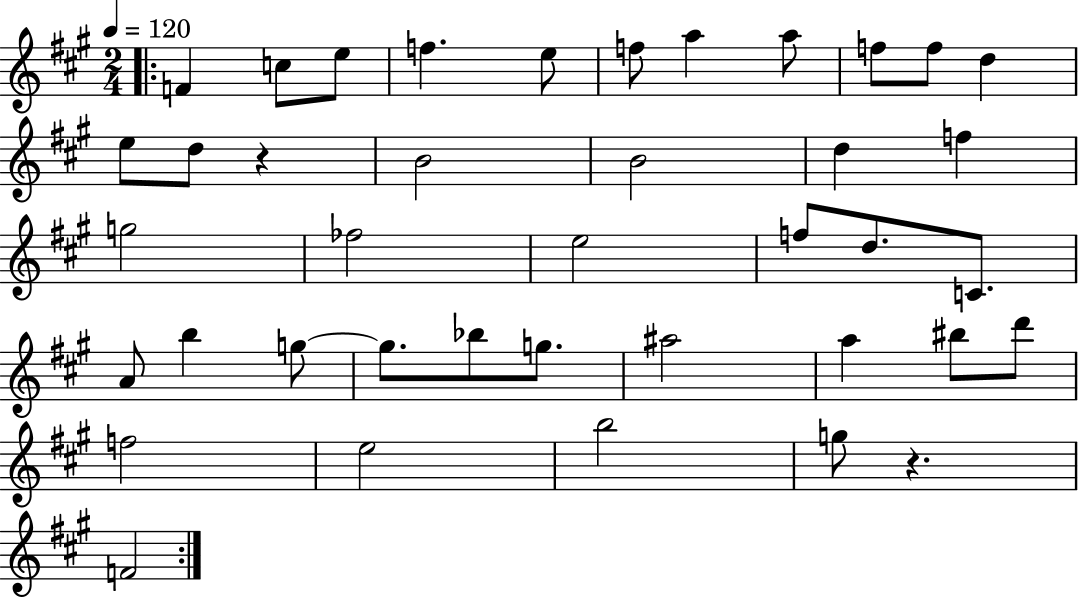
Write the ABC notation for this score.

X:1
T:
M:2/4
L:1/8
Q:1/4=120
K:A
|: =F2 =c e | =f3 e | =f a2 a | =f =f d2 |
e d z2 | B4 | B4 | d2 =f2 |
=g4 | _f4 | e4 | =f d3/2 =C3/2 |
A b2 =g- | =g3/2 _b =g3/2 | ^a4 | a2 ^b d' |
=f4 | e4 | b4 | =g z3 |
=F4 :|